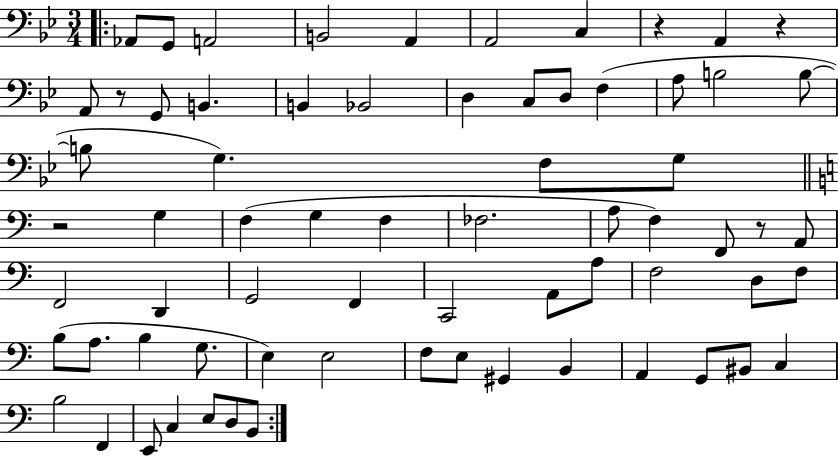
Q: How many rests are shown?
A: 5